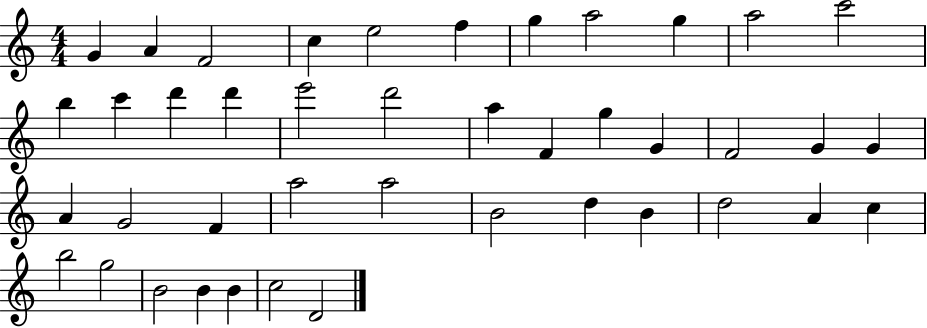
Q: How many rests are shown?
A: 0